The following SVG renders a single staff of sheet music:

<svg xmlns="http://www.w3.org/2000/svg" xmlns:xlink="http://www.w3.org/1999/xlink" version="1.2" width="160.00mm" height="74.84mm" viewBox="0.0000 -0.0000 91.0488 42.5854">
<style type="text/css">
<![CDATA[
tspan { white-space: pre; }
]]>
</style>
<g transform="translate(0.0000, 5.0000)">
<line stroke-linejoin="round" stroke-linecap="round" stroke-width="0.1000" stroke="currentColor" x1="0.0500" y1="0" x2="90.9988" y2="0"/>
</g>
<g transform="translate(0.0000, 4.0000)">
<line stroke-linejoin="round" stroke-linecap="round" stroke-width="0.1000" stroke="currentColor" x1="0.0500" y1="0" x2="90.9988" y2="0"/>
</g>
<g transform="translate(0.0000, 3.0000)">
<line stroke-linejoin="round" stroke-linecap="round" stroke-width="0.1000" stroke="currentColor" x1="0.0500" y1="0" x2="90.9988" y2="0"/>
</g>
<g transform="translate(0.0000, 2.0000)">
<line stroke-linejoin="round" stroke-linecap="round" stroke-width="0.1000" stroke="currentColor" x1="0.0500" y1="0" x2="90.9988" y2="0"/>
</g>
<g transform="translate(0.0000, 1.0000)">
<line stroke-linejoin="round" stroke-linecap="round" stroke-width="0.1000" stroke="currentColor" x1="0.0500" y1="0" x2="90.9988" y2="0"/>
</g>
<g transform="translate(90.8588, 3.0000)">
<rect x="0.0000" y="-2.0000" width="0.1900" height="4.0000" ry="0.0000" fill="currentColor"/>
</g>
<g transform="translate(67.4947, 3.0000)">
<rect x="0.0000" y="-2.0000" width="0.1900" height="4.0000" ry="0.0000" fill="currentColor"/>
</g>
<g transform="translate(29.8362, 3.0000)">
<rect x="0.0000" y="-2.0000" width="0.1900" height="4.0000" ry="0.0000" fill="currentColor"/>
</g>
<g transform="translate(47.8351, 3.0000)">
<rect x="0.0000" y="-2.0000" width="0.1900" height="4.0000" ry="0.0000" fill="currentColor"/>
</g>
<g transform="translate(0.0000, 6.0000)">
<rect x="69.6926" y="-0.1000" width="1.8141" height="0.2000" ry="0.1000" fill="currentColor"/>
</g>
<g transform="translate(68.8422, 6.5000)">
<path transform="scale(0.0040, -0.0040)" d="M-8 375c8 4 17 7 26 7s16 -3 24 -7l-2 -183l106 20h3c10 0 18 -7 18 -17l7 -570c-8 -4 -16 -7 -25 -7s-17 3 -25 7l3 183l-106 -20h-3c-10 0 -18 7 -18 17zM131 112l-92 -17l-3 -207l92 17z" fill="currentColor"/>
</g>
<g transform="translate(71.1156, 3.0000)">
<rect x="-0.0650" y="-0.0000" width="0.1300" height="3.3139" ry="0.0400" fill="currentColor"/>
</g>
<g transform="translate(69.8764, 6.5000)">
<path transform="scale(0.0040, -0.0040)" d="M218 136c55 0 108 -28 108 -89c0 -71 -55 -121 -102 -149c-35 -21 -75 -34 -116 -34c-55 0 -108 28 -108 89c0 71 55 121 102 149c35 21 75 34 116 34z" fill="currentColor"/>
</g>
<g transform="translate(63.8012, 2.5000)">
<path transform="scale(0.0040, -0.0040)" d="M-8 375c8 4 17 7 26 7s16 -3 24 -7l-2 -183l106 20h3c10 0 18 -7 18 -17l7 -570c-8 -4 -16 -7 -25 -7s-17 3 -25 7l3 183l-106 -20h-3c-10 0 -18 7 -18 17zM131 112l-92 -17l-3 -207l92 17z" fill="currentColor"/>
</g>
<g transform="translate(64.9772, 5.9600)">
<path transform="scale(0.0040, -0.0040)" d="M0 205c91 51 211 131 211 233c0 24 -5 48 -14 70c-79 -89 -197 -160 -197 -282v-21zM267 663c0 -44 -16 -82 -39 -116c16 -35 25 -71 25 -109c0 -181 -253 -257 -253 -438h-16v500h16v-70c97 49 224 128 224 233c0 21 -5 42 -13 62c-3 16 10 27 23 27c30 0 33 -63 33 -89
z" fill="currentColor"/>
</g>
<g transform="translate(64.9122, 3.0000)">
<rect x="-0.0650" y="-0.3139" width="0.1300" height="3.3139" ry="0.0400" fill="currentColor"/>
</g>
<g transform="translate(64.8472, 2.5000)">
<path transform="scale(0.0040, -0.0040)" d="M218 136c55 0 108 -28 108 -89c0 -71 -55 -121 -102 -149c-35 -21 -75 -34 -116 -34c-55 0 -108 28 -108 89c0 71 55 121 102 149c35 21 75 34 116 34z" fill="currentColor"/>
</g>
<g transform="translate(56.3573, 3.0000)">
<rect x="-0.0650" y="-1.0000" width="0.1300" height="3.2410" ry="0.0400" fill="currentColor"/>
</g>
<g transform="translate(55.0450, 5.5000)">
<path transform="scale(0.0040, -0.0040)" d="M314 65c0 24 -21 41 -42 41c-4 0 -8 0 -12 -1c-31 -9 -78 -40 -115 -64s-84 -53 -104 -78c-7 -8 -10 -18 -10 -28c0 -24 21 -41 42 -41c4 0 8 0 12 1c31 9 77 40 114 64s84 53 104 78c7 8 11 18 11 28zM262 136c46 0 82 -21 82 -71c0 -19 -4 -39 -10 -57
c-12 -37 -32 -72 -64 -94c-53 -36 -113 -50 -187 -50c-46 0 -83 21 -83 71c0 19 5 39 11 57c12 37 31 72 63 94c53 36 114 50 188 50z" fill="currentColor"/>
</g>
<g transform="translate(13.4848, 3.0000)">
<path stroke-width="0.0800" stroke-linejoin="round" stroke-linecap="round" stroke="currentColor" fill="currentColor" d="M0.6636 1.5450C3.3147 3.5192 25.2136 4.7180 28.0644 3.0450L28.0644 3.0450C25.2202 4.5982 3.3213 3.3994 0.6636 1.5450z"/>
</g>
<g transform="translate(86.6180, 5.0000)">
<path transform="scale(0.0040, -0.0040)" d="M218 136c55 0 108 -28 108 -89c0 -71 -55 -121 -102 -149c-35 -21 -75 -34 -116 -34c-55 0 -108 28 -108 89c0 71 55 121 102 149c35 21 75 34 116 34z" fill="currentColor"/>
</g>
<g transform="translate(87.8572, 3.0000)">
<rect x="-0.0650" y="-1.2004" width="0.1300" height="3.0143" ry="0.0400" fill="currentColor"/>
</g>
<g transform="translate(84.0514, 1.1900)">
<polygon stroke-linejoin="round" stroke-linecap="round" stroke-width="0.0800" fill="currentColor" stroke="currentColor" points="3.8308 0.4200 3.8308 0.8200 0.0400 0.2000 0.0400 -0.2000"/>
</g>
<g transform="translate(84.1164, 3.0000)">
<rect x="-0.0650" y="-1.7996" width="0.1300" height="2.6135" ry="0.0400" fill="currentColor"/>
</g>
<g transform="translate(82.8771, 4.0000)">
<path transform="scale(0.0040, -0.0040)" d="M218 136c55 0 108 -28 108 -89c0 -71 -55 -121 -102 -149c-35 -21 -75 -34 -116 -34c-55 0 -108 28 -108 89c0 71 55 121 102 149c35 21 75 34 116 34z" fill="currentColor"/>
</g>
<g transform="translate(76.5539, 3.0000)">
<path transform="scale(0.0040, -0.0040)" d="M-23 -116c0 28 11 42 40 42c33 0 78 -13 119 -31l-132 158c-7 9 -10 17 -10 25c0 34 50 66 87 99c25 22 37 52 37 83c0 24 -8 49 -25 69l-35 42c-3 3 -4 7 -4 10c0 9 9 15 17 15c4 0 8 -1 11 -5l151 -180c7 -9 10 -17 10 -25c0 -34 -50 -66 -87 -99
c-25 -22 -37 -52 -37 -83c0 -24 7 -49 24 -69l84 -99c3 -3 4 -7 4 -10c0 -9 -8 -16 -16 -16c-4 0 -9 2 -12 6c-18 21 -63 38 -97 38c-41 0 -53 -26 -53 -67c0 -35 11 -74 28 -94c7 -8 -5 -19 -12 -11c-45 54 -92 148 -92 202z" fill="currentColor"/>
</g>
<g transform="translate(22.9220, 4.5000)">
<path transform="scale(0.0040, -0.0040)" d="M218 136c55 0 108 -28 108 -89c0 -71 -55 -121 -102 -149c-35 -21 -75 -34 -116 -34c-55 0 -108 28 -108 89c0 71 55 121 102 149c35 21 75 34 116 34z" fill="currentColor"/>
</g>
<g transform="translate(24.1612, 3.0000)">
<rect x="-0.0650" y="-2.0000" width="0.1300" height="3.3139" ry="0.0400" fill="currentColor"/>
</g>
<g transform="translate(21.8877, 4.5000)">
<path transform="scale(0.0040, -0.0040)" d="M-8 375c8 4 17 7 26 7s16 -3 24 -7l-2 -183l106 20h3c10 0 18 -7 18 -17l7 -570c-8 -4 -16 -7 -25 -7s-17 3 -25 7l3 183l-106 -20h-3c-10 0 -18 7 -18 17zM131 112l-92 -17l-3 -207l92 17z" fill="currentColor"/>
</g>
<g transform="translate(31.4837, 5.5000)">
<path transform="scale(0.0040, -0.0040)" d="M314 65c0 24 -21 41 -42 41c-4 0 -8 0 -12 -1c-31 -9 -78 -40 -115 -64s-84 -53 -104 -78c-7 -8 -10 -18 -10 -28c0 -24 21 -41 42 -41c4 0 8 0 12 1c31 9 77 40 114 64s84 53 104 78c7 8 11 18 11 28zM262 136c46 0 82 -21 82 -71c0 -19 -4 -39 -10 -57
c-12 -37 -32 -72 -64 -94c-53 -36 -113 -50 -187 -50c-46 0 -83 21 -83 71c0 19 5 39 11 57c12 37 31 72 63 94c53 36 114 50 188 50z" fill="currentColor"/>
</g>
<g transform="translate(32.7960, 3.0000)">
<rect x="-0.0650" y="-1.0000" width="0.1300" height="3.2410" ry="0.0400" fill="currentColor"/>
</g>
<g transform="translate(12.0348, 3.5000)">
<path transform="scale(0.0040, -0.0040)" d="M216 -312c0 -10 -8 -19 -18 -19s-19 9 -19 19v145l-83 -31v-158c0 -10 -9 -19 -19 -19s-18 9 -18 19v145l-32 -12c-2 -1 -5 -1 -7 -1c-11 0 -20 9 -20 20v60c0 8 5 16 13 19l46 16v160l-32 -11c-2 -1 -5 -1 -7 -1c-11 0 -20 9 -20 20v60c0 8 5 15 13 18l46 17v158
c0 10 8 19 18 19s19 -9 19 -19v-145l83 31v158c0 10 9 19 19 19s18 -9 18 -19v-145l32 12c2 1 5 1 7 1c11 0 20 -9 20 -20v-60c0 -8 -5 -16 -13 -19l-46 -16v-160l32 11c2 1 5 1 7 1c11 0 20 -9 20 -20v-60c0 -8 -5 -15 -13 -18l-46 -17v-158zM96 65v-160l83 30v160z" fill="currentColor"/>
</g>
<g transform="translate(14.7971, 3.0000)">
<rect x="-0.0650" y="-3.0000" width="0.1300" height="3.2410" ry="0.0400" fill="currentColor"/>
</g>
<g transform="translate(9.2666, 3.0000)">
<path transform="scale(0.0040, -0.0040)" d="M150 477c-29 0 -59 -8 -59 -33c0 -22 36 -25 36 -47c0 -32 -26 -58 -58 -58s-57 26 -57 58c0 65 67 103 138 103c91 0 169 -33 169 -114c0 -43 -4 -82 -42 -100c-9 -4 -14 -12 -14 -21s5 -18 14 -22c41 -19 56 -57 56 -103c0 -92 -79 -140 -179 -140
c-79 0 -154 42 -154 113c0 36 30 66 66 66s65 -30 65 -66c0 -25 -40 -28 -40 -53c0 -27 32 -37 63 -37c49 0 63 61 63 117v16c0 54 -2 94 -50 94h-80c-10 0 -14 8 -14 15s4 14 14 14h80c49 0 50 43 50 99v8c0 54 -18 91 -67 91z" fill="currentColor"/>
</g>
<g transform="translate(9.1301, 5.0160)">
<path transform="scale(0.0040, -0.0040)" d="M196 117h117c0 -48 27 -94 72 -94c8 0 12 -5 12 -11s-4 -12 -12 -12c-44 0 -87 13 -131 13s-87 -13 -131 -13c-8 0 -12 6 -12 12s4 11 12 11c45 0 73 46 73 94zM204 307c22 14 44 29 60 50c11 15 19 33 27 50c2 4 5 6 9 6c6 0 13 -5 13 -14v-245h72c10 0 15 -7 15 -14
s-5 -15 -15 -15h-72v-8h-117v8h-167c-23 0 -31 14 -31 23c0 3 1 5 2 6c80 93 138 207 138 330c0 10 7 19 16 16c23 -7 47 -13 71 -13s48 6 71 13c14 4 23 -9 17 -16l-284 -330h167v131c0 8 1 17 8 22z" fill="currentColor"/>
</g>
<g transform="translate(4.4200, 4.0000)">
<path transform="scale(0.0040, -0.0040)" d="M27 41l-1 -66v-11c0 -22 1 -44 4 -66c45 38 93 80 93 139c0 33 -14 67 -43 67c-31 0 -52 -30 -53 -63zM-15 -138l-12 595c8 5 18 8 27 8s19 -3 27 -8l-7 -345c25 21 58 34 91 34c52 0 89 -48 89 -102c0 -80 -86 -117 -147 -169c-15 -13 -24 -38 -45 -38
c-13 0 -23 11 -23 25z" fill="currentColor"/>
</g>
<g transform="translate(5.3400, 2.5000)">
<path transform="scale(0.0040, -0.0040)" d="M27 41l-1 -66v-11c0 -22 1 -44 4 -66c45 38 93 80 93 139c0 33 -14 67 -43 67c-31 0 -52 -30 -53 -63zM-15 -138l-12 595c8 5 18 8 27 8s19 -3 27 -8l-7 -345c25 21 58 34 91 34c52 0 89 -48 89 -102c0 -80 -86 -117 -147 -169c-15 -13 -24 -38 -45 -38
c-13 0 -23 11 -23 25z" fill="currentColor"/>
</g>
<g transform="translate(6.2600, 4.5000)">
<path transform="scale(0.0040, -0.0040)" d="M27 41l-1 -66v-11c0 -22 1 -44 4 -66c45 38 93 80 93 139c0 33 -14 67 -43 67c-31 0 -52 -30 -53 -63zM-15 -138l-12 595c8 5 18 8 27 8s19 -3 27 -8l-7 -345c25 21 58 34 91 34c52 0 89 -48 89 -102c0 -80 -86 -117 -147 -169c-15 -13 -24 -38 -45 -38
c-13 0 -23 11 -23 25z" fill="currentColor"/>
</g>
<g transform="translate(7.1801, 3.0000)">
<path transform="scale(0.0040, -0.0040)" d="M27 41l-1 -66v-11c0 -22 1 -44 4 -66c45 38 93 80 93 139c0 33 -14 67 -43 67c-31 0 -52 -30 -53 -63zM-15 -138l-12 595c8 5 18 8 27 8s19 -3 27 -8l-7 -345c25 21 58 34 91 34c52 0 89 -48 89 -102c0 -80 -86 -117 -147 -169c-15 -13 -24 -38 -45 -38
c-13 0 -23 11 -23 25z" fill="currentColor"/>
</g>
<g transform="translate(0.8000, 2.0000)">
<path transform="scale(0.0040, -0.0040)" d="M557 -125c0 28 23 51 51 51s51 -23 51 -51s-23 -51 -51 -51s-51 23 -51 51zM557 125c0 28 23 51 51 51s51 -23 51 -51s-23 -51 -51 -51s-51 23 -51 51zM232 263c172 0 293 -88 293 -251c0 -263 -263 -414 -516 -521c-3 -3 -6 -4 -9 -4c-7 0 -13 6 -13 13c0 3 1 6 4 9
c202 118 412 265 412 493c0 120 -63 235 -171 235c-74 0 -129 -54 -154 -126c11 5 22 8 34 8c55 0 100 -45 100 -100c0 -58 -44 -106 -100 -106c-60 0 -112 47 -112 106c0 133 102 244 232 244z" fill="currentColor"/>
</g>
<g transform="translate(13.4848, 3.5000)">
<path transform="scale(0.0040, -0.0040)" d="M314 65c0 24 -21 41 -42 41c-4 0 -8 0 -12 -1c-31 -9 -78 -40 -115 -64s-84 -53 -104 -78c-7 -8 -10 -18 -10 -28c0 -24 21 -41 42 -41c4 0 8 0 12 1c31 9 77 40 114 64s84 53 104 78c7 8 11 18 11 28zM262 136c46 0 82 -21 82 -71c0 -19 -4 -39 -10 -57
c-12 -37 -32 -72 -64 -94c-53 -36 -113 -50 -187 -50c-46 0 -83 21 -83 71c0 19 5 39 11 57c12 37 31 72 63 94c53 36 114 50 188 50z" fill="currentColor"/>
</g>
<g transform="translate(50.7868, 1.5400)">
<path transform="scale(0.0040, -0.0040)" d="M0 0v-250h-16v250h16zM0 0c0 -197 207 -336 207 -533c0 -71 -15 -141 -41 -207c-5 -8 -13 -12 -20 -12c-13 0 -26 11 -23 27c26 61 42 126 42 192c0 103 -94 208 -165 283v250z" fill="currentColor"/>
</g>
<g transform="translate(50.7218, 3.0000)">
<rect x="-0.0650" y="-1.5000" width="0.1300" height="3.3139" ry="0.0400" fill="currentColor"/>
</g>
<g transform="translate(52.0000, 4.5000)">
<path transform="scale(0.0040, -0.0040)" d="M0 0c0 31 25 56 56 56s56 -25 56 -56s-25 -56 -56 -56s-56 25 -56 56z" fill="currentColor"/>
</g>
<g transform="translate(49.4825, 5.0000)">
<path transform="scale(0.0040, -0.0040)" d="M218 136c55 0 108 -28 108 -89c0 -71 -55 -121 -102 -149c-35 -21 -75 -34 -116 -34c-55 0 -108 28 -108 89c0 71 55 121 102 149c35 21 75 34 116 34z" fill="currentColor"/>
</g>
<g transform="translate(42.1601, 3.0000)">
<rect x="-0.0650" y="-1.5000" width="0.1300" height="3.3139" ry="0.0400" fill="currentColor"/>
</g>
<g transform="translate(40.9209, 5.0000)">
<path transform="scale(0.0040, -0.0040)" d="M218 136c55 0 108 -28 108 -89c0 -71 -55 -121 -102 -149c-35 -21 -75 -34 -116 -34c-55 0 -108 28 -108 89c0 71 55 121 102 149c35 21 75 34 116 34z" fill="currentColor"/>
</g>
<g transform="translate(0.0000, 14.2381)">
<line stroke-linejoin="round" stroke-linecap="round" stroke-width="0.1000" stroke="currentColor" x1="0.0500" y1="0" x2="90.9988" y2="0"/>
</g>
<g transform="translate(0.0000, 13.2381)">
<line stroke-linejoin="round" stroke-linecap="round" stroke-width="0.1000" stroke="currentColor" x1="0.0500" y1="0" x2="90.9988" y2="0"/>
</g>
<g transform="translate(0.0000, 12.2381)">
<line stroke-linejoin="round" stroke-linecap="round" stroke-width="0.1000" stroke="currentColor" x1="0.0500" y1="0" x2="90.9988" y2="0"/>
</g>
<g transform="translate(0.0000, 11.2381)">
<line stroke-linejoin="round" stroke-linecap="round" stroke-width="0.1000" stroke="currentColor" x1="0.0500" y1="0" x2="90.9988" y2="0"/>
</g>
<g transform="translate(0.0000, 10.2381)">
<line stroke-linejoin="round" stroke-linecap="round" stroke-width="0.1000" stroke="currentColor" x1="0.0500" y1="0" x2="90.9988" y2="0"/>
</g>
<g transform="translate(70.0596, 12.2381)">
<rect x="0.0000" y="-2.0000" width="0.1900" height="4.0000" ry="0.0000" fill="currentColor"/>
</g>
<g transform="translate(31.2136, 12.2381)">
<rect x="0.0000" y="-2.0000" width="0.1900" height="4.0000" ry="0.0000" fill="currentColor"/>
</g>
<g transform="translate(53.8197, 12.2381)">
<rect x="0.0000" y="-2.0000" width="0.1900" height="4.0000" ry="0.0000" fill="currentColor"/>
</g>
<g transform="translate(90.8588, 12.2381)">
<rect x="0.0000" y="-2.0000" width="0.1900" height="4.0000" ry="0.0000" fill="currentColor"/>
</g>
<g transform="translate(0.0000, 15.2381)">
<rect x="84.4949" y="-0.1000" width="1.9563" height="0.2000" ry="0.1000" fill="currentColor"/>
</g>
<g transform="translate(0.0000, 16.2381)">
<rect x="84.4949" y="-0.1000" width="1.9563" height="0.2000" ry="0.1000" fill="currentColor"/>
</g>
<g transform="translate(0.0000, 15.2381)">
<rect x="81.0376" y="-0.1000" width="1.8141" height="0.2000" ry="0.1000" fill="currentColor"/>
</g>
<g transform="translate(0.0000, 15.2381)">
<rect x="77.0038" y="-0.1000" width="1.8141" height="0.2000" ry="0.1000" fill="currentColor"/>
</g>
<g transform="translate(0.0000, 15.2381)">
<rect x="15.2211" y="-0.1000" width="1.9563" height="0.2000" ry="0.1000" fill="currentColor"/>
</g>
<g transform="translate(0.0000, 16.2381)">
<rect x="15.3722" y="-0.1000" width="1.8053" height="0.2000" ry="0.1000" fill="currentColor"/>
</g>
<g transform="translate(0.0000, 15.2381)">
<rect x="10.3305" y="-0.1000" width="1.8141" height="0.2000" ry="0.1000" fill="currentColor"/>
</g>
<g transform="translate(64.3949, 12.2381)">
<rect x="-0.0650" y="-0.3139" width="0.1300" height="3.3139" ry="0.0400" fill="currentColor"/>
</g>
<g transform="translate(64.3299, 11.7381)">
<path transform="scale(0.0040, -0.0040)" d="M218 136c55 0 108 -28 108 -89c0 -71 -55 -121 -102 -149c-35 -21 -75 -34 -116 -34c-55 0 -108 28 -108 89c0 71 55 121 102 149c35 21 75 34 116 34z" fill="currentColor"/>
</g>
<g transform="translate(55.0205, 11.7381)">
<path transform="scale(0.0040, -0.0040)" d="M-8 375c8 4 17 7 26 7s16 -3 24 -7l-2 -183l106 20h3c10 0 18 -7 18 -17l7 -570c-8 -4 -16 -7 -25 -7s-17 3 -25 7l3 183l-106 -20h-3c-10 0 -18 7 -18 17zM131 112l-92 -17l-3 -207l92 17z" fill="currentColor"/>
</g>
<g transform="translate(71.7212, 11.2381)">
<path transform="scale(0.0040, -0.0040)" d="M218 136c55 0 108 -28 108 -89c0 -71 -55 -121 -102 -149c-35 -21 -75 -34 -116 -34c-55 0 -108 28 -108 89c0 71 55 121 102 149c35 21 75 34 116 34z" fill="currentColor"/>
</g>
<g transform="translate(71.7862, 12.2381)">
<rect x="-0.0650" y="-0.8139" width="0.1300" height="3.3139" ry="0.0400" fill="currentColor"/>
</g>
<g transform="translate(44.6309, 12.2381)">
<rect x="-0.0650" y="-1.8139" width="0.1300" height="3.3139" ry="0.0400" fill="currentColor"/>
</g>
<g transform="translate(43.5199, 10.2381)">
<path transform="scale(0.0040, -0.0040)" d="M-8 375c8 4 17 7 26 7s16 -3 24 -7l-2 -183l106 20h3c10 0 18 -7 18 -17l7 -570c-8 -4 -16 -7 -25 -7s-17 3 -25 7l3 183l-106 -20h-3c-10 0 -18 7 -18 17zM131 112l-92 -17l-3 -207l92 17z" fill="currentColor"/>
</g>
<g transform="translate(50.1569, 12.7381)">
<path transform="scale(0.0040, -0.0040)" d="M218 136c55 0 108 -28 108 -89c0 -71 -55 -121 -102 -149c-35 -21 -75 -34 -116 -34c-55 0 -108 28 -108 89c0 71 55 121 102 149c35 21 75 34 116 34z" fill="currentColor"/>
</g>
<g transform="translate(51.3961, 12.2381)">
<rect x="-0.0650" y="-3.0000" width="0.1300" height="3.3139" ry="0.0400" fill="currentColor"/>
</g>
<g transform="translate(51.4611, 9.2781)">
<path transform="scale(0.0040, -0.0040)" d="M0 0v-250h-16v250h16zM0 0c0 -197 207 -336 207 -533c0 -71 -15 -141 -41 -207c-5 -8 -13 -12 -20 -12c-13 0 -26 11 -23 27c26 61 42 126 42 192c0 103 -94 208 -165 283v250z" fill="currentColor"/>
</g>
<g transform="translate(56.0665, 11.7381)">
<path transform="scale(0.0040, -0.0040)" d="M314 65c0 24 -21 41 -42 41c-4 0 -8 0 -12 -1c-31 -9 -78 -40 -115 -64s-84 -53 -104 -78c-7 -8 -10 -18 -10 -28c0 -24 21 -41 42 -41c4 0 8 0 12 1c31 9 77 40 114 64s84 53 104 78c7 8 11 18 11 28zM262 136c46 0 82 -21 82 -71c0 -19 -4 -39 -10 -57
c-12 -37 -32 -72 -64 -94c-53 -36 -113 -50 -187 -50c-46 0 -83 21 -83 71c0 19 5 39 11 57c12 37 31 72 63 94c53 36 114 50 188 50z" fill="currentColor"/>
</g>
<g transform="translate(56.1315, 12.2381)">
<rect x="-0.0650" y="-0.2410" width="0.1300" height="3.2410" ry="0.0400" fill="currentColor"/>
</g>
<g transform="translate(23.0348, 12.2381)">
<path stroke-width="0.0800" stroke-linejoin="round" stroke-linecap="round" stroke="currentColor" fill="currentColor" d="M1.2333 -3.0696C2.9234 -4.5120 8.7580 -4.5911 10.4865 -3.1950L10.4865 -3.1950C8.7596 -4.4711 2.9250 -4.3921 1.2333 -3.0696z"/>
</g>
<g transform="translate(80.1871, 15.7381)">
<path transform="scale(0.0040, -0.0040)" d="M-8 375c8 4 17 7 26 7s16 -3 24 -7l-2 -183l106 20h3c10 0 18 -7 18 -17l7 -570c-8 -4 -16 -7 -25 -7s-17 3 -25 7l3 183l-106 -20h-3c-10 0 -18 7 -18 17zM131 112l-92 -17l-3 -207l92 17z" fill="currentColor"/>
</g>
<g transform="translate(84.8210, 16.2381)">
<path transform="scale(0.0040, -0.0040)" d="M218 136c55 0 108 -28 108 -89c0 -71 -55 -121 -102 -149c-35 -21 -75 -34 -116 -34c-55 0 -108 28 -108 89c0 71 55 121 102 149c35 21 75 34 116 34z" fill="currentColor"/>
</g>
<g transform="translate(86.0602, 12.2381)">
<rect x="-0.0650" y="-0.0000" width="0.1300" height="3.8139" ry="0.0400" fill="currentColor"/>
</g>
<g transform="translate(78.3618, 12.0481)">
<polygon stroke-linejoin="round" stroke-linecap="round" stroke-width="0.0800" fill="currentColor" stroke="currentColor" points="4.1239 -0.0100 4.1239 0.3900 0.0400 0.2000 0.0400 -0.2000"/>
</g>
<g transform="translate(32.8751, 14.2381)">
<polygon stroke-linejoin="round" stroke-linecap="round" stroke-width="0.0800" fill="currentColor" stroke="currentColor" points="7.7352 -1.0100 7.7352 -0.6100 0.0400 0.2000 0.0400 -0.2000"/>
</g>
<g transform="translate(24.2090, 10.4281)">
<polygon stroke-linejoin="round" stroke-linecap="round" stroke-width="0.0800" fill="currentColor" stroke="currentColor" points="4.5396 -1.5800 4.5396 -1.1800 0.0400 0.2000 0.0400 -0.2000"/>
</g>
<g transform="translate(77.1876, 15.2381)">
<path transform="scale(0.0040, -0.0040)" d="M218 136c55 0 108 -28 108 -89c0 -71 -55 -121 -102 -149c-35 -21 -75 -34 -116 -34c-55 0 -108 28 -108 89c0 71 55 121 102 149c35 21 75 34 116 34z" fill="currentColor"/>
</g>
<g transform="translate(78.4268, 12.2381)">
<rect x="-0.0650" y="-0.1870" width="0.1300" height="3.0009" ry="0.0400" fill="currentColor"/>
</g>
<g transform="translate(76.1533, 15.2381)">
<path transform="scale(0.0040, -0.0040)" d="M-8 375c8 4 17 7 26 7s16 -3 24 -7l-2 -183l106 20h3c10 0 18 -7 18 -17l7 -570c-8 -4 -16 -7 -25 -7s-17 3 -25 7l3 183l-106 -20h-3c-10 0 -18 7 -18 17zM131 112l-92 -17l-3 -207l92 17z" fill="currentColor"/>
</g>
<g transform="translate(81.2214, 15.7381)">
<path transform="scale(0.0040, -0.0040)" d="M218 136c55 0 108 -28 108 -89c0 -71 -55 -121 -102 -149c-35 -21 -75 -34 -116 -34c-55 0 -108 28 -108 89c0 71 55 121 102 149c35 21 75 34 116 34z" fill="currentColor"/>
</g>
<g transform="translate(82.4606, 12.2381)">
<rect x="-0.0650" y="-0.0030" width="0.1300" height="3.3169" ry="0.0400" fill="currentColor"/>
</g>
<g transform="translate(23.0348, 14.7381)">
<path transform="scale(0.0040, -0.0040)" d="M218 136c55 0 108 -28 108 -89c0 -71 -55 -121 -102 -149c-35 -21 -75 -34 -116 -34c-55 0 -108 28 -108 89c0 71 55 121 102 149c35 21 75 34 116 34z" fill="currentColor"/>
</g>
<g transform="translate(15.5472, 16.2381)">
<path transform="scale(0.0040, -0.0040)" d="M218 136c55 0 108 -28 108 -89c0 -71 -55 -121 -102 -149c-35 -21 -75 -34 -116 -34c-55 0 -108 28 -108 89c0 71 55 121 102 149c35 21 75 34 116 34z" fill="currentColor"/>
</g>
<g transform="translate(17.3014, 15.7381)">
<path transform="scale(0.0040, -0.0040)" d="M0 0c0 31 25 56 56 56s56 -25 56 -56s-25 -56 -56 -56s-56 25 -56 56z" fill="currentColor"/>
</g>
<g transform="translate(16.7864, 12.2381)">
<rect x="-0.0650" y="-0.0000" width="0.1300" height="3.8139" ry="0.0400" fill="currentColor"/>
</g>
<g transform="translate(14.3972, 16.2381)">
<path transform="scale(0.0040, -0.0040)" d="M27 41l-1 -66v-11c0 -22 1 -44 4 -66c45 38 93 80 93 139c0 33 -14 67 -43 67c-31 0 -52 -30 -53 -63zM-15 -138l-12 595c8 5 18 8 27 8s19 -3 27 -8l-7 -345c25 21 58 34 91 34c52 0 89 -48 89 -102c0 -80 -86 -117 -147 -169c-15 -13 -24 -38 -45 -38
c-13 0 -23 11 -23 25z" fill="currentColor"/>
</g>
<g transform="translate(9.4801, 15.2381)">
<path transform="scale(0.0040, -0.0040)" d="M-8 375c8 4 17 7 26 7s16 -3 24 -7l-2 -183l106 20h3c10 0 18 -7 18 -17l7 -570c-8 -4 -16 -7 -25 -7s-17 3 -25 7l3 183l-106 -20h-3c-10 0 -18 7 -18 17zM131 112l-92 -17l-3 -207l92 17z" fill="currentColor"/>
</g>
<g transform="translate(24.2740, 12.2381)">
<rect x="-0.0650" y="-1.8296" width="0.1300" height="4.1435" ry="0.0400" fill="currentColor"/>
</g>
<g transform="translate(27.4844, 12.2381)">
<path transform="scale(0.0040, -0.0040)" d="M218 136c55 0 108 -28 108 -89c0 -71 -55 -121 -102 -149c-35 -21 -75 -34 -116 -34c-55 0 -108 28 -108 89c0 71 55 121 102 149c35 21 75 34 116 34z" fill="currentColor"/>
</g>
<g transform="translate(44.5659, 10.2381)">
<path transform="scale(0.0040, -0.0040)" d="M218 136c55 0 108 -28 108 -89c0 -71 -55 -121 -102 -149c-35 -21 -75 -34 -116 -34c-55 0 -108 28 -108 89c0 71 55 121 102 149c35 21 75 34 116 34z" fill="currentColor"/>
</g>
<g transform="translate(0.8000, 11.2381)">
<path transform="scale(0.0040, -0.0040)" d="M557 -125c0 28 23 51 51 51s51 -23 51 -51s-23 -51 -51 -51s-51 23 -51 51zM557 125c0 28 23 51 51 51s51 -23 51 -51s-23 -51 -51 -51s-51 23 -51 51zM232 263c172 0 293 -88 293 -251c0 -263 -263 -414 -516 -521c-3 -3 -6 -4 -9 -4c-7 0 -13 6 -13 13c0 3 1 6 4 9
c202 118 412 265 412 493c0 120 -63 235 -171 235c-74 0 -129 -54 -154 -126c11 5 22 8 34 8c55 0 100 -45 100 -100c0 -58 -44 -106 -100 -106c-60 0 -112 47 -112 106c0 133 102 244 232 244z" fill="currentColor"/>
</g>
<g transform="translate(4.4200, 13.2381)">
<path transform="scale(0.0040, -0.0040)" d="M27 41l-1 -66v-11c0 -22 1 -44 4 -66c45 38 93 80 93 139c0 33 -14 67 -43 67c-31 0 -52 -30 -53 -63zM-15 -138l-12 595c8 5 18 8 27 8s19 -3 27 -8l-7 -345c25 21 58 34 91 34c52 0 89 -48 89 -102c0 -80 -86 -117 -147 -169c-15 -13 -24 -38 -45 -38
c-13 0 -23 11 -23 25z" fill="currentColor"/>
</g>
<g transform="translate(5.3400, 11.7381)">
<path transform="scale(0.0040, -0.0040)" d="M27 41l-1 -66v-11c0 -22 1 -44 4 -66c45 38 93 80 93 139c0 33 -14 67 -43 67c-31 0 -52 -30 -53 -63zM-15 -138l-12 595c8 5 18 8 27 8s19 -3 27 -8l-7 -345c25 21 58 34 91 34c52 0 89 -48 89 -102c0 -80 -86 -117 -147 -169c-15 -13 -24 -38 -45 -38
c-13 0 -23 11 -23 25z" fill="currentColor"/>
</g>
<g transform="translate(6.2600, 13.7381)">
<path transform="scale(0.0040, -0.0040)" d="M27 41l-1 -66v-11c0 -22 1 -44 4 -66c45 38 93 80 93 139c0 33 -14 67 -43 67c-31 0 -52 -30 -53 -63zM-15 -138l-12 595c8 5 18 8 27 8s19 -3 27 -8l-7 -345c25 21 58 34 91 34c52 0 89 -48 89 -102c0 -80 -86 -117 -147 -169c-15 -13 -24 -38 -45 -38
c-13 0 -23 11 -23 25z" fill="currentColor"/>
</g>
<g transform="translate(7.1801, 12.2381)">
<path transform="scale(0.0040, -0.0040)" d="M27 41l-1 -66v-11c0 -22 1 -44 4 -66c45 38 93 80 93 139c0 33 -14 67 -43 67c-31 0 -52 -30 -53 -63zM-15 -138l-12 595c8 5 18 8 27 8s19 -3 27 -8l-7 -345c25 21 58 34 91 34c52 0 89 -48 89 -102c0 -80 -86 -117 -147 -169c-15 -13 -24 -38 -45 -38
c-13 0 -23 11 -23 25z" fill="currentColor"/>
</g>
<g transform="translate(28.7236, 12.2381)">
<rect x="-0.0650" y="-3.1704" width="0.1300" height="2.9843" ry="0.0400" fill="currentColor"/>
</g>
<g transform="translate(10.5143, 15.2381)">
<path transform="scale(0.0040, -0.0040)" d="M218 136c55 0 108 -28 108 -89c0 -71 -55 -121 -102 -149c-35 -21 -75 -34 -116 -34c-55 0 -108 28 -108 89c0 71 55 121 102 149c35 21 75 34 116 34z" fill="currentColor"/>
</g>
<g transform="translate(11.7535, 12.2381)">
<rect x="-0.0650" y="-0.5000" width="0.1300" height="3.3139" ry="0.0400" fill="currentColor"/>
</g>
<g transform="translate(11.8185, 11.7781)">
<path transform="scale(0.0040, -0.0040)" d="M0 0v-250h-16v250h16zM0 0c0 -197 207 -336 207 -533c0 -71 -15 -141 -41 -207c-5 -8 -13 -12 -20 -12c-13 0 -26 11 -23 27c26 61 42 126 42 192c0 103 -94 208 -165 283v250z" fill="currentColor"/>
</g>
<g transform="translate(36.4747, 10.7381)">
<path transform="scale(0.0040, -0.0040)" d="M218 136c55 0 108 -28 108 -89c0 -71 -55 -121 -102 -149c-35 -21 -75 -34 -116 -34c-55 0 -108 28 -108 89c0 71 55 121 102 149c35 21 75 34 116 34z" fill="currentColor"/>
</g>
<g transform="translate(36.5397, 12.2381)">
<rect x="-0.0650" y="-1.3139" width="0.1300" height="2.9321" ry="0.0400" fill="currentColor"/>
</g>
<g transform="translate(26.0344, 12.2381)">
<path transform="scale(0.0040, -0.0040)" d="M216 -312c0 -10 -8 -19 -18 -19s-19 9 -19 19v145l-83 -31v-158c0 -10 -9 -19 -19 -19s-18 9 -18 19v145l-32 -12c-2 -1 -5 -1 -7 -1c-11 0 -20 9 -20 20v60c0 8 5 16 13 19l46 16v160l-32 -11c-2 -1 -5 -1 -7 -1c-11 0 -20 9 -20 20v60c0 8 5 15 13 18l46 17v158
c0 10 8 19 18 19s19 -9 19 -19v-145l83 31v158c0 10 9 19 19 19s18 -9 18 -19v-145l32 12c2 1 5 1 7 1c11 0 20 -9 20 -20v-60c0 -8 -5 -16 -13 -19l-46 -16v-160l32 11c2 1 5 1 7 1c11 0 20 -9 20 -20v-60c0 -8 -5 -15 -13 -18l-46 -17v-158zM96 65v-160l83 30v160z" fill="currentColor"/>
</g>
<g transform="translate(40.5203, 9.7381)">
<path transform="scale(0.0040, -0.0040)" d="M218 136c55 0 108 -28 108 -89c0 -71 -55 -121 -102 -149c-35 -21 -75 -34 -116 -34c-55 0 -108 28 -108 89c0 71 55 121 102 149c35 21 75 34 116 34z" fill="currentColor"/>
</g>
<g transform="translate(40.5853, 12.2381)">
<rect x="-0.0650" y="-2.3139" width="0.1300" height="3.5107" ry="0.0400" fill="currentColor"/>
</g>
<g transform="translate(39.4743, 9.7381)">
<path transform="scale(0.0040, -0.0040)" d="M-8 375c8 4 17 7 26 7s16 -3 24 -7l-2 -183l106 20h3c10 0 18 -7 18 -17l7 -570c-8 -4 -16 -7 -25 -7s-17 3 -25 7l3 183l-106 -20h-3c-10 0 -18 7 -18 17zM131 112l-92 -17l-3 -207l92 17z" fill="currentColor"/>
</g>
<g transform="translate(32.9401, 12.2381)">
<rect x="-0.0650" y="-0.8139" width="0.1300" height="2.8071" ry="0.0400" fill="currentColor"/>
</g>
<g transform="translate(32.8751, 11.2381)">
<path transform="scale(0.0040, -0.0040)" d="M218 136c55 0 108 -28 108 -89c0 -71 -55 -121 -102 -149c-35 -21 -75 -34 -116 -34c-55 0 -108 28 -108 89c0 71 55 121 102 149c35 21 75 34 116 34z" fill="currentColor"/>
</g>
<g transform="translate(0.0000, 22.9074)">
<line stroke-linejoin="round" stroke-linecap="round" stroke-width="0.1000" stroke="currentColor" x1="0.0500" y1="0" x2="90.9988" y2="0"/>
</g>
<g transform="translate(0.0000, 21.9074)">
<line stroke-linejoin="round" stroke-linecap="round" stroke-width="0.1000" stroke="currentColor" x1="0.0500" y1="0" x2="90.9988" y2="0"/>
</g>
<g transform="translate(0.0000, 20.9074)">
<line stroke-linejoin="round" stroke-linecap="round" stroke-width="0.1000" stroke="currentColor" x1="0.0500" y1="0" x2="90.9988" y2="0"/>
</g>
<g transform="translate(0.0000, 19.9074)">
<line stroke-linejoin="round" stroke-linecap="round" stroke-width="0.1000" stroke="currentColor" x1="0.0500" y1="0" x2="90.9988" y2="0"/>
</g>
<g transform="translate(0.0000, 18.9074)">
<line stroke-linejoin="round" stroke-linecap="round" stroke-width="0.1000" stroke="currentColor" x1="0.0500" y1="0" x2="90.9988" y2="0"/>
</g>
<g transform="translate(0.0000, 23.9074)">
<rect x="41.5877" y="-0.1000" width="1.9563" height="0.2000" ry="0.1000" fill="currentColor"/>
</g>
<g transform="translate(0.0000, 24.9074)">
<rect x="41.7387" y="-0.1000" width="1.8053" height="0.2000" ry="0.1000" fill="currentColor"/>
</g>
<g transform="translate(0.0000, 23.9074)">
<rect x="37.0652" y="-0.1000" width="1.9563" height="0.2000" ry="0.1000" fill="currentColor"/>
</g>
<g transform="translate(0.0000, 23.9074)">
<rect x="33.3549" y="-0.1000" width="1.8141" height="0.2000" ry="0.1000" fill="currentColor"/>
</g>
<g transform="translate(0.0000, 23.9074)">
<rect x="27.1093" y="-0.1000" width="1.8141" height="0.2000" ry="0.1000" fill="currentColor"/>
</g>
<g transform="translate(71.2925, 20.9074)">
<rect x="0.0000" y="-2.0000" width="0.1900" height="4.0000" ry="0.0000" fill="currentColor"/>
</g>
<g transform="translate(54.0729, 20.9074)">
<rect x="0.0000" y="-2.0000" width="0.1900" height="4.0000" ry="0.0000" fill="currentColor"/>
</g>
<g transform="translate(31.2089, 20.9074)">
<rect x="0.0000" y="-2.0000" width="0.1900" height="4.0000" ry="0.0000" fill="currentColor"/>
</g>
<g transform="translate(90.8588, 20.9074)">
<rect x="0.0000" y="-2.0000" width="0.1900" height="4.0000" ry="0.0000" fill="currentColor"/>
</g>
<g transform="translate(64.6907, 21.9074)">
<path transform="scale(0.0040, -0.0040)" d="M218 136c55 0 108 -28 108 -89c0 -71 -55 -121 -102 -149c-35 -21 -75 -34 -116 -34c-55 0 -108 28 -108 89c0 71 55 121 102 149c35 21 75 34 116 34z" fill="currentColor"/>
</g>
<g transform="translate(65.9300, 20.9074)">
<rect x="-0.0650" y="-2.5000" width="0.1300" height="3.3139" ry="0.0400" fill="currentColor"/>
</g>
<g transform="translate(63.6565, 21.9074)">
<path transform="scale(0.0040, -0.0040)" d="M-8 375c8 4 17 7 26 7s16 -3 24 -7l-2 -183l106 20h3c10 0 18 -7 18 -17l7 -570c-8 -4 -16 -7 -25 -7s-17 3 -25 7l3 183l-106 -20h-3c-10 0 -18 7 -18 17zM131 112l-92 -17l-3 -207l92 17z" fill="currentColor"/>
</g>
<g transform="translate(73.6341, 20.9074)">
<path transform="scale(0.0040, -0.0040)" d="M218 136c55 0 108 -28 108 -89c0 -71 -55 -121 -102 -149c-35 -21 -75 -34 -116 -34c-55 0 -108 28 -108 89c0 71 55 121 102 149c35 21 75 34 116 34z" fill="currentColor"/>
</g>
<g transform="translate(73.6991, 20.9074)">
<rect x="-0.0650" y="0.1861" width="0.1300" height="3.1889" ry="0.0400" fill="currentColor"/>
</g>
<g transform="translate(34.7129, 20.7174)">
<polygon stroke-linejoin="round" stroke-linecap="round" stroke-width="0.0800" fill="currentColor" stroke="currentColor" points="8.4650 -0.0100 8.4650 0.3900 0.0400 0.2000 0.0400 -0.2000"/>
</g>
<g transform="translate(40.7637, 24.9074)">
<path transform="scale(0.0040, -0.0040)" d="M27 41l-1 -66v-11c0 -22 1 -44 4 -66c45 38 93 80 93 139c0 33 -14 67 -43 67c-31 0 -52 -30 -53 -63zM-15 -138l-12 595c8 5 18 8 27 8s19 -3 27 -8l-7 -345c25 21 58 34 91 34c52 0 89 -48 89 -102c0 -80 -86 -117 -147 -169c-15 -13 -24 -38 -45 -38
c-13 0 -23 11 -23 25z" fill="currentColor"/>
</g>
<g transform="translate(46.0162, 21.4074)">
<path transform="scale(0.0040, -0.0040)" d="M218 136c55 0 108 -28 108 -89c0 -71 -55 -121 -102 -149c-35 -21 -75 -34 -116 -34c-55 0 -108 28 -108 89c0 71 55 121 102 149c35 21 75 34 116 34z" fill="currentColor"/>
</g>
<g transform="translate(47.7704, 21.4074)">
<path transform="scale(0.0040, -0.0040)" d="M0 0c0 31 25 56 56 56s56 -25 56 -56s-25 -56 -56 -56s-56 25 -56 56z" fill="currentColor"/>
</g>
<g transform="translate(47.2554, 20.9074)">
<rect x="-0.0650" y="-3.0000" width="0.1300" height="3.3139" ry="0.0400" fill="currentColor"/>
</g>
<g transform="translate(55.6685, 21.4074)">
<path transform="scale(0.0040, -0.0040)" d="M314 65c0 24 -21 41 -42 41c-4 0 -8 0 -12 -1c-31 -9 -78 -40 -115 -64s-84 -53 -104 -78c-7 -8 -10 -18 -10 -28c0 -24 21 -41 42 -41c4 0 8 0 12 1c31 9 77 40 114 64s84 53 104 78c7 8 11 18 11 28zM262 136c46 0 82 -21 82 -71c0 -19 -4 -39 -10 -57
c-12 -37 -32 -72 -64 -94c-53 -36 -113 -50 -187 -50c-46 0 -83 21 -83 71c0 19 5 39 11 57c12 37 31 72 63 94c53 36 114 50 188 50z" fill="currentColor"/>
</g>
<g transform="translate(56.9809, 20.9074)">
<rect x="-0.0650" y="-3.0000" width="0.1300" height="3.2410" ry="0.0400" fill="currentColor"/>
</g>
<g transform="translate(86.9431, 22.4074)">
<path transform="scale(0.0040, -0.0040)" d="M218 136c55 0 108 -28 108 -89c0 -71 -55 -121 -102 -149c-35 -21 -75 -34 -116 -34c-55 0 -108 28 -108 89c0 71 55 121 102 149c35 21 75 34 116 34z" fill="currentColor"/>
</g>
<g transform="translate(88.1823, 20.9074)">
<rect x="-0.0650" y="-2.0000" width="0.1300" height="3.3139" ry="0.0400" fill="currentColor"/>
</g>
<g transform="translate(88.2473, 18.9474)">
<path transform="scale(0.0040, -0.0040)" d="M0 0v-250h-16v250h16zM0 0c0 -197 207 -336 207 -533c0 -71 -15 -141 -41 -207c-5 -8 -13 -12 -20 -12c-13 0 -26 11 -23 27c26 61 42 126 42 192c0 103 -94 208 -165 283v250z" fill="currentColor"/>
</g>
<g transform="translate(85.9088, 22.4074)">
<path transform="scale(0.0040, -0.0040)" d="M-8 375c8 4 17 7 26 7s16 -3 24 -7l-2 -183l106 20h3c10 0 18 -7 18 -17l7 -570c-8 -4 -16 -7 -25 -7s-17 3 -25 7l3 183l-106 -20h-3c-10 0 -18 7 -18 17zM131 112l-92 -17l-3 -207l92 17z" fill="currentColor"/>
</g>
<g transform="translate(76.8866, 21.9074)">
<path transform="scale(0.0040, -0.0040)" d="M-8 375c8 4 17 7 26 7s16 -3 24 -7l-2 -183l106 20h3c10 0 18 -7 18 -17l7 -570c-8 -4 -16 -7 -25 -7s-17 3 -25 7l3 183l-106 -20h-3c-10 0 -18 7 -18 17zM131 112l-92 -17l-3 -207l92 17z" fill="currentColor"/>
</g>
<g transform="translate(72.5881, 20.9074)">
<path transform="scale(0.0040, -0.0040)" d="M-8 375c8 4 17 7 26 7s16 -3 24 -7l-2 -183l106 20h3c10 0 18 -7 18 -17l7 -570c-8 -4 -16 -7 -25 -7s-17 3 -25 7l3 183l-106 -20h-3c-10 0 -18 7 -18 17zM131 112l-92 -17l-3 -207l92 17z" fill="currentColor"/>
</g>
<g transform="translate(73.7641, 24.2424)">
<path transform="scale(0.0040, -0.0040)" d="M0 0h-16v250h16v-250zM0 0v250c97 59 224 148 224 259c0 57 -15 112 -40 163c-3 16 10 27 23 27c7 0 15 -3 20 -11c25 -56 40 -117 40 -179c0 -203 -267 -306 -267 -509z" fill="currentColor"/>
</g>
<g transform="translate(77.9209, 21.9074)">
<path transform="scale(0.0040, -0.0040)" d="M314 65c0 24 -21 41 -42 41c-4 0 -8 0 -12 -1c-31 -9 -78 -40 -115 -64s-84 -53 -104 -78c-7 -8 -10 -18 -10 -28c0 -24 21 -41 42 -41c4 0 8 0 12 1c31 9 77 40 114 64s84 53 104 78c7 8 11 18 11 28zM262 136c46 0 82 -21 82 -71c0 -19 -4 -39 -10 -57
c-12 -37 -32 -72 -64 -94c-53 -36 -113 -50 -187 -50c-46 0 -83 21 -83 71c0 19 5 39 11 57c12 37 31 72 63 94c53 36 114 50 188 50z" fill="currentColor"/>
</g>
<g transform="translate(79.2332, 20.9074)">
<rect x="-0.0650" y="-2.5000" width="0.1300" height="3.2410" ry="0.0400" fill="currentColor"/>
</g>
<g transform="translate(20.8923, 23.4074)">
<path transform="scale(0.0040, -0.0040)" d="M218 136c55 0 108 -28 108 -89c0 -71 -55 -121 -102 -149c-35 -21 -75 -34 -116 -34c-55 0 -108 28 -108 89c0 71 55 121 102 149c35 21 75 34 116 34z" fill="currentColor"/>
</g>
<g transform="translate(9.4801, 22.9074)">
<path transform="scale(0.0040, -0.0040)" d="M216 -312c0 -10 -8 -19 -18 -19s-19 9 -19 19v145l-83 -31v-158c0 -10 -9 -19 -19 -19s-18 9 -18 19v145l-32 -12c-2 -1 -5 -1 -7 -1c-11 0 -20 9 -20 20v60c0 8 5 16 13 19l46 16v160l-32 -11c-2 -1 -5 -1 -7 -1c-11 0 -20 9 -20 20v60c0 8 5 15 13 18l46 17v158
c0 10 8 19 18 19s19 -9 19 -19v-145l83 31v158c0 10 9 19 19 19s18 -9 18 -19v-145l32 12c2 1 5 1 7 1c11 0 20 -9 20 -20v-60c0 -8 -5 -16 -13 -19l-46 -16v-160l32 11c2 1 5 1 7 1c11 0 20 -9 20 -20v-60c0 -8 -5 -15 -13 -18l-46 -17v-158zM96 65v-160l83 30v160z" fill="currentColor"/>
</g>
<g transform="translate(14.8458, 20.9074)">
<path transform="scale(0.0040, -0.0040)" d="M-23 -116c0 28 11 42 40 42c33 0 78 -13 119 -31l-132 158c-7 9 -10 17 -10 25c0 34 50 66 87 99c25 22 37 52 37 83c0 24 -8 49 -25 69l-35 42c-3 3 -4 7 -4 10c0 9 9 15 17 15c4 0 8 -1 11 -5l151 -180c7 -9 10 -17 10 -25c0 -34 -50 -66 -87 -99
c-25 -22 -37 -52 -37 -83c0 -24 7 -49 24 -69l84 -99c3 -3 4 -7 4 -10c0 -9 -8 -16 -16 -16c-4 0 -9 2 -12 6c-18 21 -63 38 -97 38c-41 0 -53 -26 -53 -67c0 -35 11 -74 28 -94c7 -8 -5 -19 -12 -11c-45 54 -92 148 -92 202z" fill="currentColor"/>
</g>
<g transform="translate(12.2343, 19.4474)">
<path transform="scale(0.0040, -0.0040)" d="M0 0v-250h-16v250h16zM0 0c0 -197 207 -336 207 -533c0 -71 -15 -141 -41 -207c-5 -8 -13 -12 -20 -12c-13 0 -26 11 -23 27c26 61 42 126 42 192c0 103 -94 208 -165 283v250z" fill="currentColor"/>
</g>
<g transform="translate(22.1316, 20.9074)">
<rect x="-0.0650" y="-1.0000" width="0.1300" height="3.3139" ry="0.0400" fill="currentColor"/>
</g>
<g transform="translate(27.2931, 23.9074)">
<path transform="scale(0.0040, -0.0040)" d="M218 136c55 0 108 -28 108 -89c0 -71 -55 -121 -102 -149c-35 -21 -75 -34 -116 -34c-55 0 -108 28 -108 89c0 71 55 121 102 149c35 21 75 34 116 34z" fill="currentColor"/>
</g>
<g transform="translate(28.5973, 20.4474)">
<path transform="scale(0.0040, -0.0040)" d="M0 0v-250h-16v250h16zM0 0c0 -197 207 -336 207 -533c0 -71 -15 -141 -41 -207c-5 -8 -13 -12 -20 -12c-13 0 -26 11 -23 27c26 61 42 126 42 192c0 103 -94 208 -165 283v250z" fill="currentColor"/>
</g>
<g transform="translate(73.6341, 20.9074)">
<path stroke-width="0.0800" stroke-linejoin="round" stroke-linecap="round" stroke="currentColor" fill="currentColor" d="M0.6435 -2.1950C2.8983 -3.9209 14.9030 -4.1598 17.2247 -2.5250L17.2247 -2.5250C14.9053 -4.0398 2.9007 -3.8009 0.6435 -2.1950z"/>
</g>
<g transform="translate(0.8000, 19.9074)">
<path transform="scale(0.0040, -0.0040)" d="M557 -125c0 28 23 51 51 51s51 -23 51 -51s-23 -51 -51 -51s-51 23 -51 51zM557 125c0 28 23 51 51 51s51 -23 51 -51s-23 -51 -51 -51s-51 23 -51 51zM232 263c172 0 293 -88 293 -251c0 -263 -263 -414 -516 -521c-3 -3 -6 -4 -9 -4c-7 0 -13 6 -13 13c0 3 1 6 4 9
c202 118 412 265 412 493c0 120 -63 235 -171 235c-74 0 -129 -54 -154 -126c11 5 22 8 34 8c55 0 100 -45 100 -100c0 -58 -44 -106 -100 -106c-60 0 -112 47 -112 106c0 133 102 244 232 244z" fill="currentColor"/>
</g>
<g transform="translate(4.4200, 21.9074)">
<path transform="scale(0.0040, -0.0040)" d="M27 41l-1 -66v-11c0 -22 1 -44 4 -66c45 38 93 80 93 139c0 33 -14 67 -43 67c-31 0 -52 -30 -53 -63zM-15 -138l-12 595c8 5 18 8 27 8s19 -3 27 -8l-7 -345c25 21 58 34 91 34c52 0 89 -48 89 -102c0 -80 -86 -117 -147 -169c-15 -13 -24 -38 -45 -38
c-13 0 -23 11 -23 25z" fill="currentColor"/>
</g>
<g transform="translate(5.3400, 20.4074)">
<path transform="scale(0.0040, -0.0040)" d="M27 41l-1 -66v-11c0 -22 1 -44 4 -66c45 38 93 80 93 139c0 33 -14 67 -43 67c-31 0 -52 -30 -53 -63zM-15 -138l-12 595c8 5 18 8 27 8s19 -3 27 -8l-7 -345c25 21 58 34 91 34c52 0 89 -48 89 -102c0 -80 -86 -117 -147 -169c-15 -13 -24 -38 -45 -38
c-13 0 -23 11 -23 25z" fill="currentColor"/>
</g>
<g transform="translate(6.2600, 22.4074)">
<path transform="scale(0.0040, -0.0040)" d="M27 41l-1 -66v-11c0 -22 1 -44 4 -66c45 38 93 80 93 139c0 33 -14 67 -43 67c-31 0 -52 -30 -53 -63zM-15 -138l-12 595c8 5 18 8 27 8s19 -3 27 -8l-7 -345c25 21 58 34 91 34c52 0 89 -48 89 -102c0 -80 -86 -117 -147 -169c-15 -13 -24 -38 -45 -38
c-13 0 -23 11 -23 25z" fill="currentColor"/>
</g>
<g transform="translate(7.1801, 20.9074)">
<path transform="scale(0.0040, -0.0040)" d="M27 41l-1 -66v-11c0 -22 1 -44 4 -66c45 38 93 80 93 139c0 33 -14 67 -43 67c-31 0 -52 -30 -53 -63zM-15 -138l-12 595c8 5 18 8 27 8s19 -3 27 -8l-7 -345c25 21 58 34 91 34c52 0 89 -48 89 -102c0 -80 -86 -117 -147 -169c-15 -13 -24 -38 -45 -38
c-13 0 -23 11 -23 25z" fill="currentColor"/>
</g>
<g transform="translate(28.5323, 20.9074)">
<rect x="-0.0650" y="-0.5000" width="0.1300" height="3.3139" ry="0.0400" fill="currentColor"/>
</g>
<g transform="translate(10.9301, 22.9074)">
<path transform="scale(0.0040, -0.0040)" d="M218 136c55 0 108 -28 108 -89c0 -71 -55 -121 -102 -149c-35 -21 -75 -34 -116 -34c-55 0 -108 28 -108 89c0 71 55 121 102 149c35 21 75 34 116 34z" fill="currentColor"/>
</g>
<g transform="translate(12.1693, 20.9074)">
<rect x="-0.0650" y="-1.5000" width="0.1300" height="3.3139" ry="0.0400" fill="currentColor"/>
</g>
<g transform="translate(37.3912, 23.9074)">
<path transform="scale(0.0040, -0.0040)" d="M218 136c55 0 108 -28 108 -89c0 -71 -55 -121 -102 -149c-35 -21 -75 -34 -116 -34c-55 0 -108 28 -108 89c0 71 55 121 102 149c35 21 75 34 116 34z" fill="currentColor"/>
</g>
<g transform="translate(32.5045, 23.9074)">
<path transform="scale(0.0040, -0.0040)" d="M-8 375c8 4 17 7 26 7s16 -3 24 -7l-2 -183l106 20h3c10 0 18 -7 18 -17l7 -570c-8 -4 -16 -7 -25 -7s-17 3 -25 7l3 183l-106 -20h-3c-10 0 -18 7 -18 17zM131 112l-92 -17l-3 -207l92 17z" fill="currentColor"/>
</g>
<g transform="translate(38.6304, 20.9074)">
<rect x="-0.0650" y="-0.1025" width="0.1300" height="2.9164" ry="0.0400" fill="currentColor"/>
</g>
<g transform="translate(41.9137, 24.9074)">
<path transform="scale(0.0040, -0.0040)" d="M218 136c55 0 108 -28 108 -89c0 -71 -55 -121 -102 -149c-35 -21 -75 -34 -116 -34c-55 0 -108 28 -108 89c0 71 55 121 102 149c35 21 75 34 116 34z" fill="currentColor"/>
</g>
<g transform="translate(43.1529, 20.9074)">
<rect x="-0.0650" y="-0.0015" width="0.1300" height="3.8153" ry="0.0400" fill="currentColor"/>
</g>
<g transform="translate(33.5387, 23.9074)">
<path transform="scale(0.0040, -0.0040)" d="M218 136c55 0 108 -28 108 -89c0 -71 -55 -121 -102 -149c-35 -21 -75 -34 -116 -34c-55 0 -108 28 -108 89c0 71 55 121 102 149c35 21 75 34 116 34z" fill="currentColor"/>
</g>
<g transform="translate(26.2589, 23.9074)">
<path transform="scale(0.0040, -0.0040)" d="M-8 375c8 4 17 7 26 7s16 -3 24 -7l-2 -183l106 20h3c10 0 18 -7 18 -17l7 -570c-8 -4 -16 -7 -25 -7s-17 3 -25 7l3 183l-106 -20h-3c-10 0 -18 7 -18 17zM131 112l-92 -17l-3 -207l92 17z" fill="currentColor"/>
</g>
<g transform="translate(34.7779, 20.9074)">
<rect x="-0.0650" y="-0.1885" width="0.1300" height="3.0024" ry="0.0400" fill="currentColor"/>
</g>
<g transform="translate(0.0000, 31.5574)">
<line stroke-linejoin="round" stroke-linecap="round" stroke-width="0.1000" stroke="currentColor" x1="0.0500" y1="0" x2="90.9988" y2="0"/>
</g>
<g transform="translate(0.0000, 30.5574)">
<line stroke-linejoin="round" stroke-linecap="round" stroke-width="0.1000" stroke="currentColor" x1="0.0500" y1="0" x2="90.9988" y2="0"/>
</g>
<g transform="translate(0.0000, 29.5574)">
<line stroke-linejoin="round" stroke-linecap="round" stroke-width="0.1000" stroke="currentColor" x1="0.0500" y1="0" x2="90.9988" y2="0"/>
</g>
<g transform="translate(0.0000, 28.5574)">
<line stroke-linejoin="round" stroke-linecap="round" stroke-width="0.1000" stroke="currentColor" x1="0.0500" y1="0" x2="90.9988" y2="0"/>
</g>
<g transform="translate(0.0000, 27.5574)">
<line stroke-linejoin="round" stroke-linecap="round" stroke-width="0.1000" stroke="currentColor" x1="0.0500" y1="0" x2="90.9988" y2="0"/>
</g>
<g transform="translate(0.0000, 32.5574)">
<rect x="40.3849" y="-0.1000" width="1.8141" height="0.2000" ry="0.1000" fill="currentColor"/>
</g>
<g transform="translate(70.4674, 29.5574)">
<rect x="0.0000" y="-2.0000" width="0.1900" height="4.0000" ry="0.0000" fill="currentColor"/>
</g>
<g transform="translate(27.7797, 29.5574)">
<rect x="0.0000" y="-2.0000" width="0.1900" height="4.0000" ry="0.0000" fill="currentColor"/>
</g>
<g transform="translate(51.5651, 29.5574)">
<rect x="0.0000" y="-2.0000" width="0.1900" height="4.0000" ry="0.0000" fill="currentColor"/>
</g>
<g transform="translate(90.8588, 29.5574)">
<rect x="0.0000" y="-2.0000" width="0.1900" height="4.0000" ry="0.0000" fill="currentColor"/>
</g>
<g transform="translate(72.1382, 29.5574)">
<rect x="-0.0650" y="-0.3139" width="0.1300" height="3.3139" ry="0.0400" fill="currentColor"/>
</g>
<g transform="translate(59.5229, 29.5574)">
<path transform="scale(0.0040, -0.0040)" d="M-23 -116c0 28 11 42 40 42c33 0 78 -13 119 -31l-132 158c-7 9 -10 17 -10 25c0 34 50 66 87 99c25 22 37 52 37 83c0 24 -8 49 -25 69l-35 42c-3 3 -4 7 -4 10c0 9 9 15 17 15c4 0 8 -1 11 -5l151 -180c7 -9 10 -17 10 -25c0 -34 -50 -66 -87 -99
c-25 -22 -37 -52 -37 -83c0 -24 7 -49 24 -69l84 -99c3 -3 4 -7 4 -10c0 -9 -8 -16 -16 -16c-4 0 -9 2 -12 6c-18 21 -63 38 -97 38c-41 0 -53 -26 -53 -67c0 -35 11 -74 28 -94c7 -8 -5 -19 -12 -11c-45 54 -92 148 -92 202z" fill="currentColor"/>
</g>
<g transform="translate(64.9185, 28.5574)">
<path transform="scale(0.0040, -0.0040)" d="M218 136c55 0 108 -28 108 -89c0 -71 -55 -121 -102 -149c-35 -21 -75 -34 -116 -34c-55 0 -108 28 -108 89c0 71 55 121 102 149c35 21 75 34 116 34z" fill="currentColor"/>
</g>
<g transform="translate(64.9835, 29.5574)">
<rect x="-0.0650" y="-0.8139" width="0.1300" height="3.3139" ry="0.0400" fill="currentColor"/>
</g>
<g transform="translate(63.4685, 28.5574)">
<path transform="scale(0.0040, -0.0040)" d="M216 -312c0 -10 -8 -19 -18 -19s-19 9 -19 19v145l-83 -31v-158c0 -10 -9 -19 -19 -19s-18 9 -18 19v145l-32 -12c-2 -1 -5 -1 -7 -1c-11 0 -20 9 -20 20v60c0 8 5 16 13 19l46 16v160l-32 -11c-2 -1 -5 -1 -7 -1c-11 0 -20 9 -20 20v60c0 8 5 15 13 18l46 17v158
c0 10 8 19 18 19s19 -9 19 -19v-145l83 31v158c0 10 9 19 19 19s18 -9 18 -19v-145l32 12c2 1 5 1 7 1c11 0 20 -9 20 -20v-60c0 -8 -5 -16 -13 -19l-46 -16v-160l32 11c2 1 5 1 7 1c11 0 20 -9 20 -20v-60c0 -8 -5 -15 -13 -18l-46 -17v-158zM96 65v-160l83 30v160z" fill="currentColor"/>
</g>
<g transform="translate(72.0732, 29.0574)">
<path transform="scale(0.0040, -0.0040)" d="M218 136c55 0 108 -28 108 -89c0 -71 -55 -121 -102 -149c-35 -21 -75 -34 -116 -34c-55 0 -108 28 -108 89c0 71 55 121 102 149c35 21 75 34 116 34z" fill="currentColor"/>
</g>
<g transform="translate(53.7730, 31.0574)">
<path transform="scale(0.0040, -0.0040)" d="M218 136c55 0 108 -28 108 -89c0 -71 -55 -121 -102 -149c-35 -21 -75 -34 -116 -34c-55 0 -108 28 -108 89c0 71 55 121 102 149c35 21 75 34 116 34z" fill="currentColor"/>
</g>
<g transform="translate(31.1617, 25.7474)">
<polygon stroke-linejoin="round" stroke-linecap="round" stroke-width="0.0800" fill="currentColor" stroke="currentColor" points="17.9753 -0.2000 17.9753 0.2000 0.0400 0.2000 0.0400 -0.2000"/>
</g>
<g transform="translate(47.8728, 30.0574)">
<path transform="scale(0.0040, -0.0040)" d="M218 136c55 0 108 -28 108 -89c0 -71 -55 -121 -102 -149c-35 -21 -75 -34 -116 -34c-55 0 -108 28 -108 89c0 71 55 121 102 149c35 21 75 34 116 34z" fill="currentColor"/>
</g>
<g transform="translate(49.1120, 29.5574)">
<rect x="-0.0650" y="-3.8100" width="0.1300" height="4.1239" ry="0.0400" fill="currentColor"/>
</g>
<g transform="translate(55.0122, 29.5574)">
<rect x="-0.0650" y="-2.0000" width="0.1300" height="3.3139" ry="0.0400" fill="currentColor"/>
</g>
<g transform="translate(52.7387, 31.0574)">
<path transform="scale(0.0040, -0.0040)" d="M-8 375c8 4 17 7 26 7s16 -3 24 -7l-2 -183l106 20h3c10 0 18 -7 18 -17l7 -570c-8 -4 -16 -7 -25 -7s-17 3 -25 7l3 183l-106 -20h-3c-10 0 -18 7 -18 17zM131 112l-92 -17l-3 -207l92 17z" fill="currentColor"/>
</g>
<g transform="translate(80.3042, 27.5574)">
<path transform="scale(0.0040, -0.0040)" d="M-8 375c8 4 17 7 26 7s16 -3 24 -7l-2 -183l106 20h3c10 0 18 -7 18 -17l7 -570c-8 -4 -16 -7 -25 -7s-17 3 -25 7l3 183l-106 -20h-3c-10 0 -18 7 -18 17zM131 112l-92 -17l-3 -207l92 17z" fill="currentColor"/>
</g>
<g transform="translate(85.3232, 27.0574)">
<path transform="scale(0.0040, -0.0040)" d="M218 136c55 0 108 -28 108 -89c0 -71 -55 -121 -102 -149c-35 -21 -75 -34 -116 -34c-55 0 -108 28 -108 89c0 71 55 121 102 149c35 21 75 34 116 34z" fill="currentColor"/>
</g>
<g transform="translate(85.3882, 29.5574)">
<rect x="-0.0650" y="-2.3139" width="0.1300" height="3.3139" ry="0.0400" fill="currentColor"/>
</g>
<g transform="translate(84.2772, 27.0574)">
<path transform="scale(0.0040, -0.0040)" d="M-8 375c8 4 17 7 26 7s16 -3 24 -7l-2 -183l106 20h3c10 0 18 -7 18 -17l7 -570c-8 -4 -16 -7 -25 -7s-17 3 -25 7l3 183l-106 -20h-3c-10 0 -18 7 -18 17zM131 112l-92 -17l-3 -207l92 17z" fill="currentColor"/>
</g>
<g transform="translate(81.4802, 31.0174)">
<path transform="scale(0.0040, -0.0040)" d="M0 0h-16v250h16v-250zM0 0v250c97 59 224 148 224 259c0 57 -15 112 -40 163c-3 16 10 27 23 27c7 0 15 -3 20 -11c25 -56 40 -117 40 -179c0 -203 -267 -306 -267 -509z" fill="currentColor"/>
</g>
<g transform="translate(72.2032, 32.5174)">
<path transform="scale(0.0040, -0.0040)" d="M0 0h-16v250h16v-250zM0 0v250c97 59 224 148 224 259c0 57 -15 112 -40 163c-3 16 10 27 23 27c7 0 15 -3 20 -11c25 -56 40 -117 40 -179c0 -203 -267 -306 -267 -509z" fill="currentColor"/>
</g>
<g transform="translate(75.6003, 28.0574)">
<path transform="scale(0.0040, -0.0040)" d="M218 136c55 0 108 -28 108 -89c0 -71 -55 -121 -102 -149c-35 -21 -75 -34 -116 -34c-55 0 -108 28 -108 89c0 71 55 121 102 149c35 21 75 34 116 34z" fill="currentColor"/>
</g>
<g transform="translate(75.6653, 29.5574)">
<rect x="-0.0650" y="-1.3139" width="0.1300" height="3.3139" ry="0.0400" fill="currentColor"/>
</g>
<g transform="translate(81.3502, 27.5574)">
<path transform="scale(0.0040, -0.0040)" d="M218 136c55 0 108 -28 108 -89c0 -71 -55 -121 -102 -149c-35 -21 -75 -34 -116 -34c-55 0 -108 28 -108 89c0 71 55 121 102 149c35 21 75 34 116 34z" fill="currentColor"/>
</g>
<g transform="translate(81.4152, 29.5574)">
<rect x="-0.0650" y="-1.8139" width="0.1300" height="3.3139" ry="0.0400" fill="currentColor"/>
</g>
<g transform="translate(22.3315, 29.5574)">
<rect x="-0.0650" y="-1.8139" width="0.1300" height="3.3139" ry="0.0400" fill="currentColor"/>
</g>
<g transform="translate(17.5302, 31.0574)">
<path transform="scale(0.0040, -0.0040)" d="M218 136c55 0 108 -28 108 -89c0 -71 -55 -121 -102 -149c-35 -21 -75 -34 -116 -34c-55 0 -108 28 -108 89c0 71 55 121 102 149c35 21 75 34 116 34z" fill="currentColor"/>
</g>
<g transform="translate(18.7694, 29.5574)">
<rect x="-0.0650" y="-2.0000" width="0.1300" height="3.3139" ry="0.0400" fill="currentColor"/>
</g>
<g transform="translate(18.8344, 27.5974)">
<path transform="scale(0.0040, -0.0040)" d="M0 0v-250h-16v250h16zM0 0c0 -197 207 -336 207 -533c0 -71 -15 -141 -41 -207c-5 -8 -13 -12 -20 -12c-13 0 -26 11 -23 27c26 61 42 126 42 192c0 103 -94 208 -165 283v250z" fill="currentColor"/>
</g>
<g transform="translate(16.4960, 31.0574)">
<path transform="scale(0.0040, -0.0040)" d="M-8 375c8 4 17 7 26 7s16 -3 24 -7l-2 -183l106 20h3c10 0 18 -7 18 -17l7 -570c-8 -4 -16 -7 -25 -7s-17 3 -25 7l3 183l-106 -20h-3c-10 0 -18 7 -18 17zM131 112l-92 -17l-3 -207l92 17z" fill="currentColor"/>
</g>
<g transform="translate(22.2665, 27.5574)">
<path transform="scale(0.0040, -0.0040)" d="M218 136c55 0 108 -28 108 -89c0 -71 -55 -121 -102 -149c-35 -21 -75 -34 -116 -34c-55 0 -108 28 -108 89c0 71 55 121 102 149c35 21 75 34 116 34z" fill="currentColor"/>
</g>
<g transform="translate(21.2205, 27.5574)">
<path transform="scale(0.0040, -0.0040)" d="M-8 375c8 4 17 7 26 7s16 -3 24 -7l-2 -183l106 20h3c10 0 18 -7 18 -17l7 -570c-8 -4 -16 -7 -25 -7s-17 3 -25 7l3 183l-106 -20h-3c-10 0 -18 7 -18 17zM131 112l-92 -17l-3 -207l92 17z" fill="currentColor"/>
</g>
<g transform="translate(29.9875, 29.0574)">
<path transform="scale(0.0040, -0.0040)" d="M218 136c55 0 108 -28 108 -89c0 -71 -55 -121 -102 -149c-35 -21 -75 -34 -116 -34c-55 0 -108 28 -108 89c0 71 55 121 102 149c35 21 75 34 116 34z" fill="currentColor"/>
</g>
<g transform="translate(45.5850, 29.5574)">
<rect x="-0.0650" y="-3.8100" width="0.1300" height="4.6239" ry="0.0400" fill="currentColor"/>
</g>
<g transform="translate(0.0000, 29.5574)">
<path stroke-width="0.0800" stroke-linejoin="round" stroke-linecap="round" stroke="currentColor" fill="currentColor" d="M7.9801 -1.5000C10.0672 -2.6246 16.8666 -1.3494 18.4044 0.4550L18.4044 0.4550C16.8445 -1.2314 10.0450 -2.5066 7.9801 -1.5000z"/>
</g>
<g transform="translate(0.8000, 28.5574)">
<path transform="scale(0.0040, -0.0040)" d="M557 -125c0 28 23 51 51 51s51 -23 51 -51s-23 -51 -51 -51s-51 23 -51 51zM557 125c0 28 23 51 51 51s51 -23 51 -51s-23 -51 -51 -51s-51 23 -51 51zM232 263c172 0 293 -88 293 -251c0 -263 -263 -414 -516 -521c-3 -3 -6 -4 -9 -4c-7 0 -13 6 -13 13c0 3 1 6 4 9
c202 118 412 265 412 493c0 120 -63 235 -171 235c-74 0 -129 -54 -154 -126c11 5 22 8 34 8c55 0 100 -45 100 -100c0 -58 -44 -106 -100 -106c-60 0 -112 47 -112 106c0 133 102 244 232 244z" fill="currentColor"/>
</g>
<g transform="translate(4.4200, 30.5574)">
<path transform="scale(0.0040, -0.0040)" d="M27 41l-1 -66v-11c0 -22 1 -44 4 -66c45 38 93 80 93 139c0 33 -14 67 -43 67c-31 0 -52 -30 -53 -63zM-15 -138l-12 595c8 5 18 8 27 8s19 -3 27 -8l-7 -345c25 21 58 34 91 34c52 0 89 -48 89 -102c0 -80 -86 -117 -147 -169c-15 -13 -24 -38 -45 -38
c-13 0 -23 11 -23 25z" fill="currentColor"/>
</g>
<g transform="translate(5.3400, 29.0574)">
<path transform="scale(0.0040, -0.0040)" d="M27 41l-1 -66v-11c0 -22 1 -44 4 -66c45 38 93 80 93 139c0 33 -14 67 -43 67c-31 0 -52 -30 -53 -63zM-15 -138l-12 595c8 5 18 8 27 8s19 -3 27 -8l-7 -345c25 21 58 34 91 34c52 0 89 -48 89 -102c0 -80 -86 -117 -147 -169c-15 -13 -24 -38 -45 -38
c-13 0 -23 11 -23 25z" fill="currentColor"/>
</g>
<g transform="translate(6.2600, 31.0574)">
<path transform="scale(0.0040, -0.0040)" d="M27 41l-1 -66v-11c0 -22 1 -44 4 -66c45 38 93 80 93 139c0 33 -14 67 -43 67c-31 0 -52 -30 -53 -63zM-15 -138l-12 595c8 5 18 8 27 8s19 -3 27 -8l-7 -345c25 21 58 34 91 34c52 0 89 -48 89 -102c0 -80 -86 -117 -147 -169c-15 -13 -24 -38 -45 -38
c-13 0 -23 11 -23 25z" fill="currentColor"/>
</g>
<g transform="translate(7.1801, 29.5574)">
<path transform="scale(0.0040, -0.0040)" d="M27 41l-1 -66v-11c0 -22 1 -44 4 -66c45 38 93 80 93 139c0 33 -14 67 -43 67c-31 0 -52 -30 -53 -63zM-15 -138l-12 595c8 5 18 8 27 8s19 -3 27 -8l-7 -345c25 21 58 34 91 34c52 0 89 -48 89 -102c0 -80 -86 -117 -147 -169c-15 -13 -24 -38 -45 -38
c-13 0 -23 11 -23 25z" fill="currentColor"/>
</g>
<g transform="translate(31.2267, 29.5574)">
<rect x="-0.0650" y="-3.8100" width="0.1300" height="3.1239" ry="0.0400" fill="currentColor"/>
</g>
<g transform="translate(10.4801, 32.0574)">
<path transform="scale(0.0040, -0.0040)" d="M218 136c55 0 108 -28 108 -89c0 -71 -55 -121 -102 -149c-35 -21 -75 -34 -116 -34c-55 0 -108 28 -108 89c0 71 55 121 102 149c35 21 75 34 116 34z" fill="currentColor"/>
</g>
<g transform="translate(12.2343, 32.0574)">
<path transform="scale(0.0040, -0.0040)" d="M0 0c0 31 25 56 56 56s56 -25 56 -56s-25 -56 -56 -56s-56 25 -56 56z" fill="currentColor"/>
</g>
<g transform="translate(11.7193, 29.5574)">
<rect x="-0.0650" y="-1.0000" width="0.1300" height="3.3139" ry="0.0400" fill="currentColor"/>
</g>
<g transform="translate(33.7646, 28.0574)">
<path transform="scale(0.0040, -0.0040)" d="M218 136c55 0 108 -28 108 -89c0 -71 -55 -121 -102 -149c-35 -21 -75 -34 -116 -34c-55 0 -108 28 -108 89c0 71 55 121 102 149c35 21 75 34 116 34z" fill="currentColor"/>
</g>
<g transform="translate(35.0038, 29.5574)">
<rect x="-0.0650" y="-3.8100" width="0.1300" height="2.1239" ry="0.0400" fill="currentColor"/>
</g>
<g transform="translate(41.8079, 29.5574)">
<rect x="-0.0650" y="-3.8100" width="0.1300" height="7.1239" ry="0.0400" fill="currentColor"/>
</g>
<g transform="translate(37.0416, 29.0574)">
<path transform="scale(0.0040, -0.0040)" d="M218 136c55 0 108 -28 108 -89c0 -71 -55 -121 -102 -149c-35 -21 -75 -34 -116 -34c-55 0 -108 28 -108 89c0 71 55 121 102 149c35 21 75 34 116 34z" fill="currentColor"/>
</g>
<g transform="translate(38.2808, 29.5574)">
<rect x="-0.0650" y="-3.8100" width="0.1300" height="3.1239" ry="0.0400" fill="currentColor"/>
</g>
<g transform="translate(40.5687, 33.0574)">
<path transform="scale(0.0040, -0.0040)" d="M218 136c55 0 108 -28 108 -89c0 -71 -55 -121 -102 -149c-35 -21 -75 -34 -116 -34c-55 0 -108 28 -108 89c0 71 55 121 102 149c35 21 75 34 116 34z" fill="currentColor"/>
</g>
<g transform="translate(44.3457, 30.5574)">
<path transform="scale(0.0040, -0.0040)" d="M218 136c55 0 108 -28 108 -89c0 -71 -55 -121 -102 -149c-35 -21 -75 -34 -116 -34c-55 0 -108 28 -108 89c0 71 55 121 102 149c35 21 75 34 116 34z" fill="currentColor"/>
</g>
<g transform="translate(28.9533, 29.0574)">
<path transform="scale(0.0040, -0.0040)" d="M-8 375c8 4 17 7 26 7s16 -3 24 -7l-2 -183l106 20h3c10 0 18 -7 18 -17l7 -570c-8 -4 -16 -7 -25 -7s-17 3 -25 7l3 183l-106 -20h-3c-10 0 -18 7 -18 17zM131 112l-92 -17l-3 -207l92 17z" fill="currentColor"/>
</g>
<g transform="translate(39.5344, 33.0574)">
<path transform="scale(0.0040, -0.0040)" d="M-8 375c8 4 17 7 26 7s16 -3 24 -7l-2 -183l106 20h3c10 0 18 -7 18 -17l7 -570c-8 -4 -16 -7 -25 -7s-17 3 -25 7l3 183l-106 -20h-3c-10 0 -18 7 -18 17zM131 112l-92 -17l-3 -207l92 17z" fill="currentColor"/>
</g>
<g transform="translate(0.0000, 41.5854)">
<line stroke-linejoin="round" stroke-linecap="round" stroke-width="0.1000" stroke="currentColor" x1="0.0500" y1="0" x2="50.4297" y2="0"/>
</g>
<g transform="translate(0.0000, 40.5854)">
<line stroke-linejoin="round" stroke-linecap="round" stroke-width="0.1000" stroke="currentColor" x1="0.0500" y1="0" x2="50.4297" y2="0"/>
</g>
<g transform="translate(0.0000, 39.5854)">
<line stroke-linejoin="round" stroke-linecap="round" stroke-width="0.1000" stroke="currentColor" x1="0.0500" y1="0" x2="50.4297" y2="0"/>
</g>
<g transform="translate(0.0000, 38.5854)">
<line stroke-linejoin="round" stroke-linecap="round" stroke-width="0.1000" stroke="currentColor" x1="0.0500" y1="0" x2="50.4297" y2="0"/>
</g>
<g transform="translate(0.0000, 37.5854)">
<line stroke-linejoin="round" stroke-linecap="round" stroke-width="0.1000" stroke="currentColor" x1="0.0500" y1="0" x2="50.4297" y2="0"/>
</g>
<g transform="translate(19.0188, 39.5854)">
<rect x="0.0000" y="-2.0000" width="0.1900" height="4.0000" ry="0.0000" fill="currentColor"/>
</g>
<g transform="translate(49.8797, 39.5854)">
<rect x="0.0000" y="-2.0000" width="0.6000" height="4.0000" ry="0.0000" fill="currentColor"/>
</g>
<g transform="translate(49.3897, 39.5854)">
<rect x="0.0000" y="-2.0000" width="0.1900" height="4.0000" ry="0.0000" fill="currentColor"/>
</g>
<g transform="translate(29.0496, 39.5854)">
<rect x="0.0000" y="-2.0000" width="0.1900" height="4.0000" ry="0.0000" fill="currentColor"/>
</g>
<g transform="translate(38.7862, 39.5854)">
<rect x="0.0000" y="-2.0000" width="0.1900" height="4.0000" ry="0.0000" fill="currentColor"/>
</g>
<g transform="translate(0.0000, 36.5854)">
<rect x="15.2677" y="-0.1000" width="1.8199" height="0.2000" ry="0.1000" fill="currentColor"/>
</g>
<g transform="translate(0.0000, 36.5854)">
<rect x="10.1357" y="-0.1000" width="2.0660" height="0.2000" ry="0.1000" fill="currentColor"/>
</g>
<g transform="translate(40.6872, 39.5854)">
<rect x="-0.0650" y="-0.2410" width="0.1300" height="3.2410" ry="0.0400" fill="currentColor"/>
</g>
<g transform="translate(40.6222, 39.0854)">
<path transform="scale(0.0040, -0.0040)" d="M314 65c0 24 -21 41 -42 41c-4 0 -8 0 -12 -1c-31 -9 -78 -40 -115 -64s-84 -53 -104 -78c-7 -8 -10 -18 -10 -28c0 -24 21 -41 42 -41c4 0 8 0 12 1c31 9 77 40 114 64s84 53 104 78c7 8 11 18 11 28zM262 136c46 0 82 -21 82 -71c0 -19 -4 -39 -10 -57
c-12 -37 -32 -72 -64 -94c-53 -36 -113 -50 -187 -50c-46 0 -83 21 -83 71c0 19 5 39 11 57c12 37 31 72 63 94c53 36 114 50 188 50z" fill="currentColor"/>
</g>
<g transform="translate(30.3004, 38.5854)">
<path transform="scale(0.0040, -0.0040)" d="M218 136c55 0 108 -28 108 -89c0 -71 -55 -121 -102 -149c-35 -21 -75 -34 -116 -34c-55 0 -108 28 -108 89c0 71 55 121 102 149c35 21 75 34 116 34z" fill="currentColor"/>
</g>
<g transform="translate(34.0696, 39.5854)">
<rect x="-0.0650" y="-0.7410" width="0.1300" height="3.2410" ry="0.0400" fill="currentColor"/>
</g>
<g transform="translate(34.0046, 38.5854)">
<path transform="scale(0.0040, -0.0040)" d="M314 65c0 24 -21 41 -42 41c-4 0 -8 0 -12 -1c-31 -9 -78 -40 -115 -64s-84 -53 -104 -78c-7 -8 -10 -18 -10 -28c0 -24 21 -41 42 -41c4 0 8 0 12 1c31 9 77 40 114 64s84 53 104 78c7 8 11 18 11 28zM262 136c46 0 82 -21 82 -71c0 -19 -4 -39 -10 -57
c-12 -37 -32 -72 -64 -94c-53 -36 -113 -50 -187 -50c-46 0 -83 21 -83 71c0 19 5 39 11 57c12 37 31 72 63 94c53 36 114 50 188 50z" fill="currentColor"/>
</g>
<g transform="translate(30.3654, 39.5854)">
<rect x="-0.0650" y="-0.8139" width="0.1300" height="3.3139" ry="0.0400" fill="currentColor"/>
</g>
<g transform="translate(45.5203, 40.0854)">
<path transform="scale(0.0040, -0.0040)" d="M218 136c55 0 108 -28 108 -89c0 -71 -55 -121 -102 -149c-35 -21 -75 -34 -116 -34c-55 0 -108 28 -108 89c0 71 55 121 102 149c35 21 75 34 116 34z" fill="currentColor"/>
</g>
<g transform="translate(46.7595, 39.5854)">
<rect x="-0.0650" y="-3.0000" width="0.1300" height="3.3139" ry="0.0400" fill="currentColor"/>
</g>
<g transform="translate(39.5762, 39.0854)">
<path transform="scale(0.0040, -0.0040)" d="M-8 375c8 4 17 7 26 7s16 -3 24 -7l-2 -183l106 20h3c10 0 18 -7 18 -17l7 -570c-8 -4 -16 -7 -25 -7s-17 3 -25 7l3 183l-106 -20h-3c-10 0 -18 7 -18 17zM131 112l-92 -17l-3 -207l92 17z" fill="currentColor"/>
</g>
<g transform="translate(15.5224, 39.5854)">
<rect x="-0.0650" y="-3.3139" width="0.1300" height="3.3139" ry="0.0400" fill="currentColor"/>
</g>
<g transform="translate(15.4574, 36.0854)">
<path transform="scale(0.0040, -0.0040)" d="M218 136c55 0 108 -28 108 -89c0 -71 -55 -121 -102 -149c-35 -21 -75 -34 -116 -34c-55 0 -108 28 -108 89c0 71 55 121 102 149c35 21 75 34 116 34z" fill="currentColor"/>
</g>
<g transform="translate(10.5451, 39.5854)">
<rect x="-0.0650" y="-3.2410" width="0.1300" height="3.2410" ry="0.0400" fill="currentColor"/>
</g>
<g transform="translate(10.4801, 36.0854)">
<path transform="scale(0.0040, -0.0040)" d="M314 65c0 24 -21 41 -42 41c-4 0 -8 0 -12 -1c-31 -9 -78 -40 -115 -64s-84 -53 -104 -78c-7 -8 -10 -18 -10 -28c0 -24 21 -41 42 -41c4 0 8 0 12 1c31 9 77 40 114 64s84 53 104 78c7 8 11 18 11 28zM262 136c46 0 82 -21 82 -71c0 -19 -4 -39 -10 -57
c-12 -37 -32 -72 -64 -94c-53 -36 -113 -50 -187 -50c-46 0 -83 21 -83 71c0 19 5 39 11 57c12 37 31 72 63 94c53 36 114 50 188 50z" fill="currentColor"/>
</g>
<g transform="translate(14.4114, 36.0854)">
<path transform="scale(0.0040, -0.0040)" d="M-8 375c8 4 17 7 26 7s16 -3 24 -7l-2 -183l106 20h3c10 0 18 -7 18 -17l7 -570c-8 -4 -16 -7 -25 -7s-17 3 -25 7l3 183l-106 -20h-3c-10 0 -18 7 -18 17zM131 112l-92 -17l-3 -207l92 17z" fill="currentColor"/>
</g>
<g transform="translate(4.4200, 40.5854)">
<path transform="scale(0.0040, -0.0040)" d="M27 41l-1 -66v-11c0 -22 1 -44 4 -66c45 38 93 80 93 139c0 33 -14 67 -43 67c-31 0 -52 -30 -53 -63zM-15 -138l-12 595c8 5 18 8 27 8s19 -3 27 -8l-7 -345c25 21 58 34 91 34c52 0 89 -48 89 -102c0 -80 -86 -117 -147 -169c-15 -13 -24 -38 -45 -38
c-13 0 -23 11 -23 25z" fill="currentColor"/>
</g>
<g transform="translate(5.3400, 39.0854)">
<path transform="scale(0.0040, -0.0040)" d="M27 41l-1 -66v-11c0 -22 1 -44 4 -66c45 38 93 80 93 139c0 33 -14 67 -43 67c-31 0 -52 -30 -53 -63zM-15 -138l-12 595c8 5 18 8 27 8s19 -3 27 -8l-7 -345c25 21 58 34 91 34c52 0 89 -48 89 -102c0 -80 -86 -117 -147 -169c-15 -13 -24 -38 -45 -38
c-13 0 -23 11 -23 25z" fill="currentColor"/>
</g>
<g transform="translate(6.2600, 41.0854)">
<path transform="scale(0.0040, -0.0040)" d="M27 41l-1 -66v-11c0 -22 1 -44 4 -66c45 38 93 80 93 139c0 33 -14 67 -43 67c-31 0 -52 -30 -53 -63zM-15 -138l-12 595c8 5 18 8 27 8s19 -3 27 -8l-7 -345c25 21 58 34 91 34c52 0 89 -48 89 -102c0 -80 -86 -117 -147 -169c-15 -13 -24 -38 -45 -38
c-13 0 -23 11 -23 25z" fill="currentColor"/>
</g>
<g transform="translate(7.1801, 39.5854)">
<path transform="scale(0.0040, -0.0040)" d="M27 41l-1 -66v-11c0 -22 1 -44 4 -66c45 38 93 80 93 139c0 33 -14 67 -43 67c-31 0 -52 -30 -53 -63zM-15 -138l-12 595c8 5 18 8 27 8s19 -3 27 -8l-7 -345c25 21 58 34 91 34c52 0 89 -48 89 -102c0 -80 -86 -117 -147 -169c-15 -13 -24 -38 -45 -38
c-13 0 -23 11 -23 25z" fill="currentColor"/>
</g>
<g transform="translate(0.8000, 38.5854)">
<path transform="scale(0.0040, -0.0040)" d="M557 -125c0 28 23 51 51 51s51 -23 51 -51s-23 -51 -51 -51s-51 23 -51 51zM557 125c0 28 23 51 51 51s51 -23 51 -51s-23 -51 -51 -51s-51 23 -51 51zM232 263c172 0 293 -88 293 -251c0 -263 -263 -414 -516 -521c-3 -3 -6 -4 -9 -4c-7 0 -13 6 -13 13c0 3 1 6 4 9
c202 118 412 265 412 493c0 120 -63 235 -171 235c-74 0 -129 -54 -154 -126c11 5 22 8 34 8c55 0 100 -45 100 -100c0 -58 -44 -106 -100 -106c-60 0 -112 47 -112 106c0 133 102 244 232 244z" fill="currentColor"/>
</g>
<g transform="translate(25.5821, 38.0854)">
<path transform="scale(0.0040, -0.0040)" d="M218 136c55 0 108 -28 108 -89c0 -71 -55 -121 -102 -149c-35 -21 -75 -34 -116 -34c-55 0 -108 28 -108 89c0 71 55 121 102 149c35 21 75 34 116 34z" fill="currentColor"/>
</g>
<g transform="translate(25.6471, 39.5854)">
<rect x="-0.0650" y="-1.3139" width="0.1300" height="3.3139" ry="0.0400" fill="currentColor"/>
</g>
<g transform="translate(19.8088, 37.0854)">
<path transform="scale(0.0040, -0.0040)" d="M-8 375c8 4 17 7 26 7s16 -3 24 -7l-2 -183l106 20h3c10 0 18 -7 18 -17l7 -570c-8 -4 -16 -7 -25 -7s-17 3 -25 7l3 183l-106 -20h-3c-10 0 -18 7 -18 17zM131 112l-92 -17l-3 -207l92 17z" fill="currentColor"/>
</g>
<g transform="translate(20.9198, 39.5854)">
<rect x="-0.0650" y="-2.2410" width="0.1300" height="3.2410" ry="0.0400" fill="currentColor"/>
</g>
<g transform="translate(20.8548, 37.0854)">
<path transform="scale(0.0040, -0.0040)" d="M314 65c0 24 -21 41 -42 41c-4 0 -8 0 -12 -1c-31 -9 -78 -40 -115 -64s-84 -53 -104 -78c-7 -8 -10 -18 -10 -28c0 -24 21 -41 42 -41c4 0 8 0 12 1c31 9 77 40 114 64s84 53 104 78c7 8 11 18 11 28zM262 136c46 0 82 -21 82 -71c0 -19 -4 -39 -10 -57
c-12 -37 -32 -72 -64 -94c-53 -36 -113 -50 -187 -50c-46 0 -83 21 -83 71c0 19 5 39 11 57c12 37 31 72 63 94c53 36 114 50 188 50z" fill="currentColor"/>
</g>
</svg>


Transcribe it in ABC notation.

X:1
T:
M:3/4
L:1/8
K:Ab clef=bass
(^C,4 =A,,2 | F,,4 G,,2) | G,,3/2 F,,4 =E,/2 | =D,,2 z2 B,, G,, |
=E,, _C,,3 (F,, ^D, | F,) G, =B, =A,2 C, | =E,4 =E,2 | F,2 =E,, =D,, C,,2 |
^G,, z2 F,,2 =E,, | =E,, =E,, _C,, =C,3 | C,4 =B,,2 | (=D, =B,,4 =A,, |
F,,3 =A,,) =A,2 | =E, G, =E, =D,, B,, C, | =A,,2 z2 ^F,2 | E, G,2 =A, =B,2 |
D4 =D2 | =B,4 G,2 | F,2 F,4 | =E,4 C,2 |]